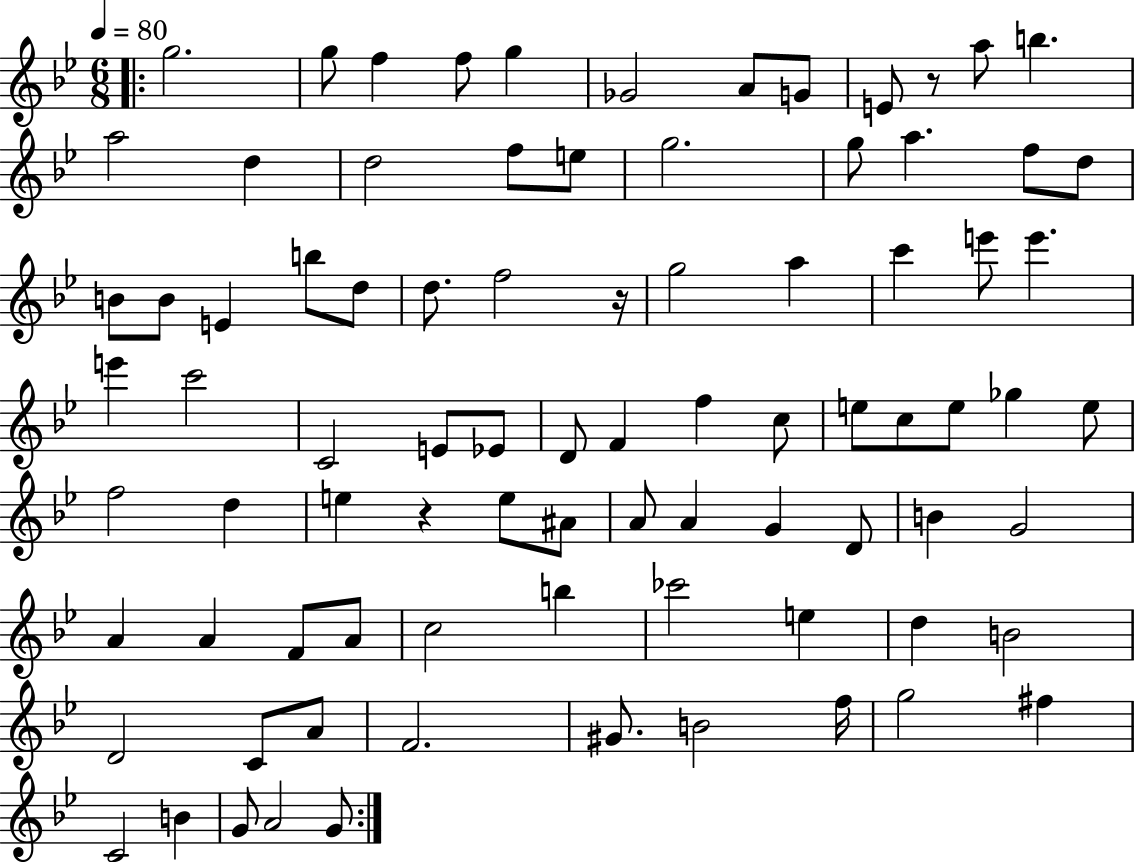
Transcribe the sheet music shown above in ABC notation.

X:1
T:
M:6/8
L:1/8
Q:1/4=80
K:Bb
|: g6 | g f2 f g2 | _G4 A =G | =E z a =b3 |
a4 d2 | d4 f =e | g6 | g a3 f d |
=B =B =E2 =b d | d3/2 f4 z/2 | g4 a2 | c'2 =e' =e'3 |
=e'2 c'4 | C4 =E _E | D F2 f2 c | =e c =e _g2 =e |
f4 d2 | =e2 z2 =e ^A | A A2 G2 D | =B2 G4 |
A2 A2 F A | c4 =b2 | _c'4 =e2 | d2 =B4 |
D4 C A | F6 | ^G3/2 =B4 f/2 | g4 ^f2 |
C4 =B2 | G A4 G :|